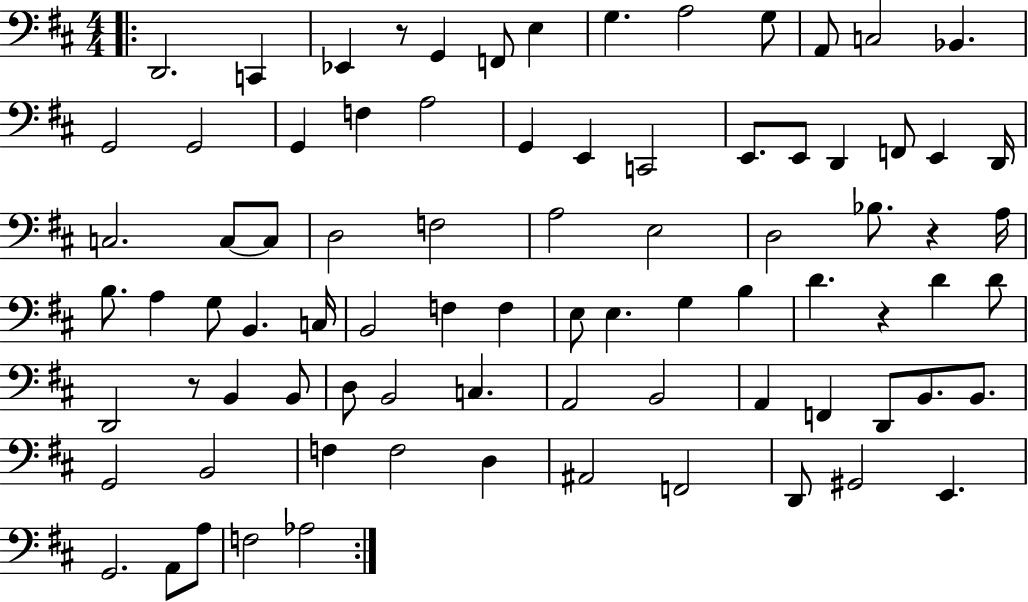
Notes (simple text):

D2/h. C2/q Eb2/q R/e G2/q F2/e E3/q G3/q. A3/h G3/e A2/e C3/h Bb2/q. G2/h G2/h G2/q F3/q A3/h G2/q E2/q C2/h E2/e. E2/e D2/q F2/e E2/q D2/s C3/h. C3/e C3/e D3/h F3/h A3/h E3/h D3/h Bb3/e. R/q A3/s B3/e. A3/q G3/e B2/q. C3/s B2/h F3/q F3/q E3/e E3/q. G3/q B3/q D4/q. R/q D4/q D4/e D2/h R/e B2/q B2/e D3/e B2/h C3/q. A2/h B2/h A2/q F2/q D2/e B2/e. B2/e. G2/h B2/h F3/q F3/h D3/q A#2/h F2/h D2/e G#2/h E2/q. G2/h. A2/e A3/e F3/h Ab3/h